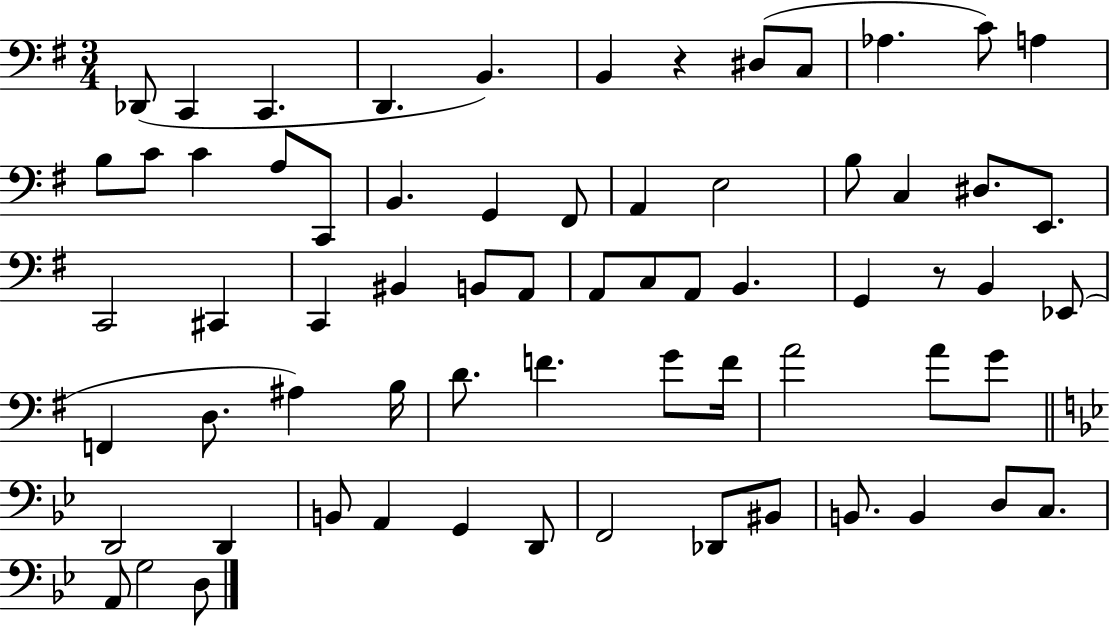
Db2/e C2/q C2/q. D2/q. B2/q. B2/q R/q D#3/e C3/e Ab3/q. C4/e A3/q B3/e C4/e C4/q A3/e C2/e B2/q. G2/q F#2/e A2/q E3/h B3/e C3/q D#3/e. E2/e. C2/h C#2/q C2/q B#2/q B2/e A2/e A2/e C3/e A2/e B2/q. G2/q R/e B2/q Eb2/e F2/q D3/e. A#3/q B3/s D4/e. F4/q. G4/e F4/s A4/h A4/e G4/e D2/h D2/q B2/e A2/q G2/q D2/e F2/h Db2/e B#2/e B2/e. B2/q D3/e C3/e. A2/e G3/h D3/e